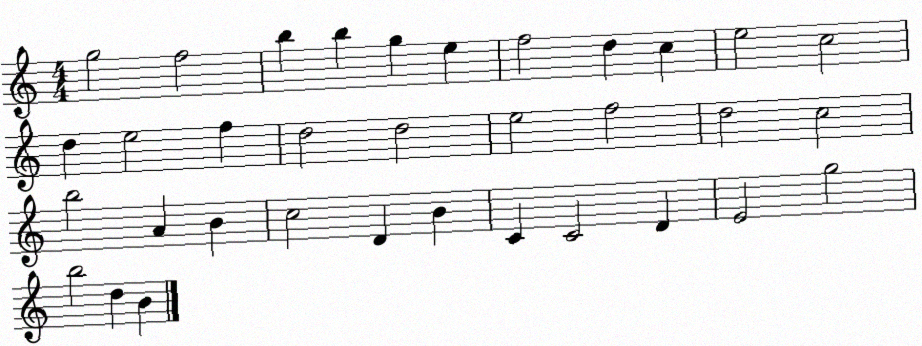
X:1
T:
M:4/4
L:1/8
K:C
g4 f4 | b2 b2 g2 e2 | f4 d2 c2 | e4 c4 |
d2 e4 f2 | d4 d4 | e4 f4 | d4 c4 |
b4 A2 B2 | c4 D2 B2 | C2 C4 D2 | E4 g4 |
b4 d2 B2 |]